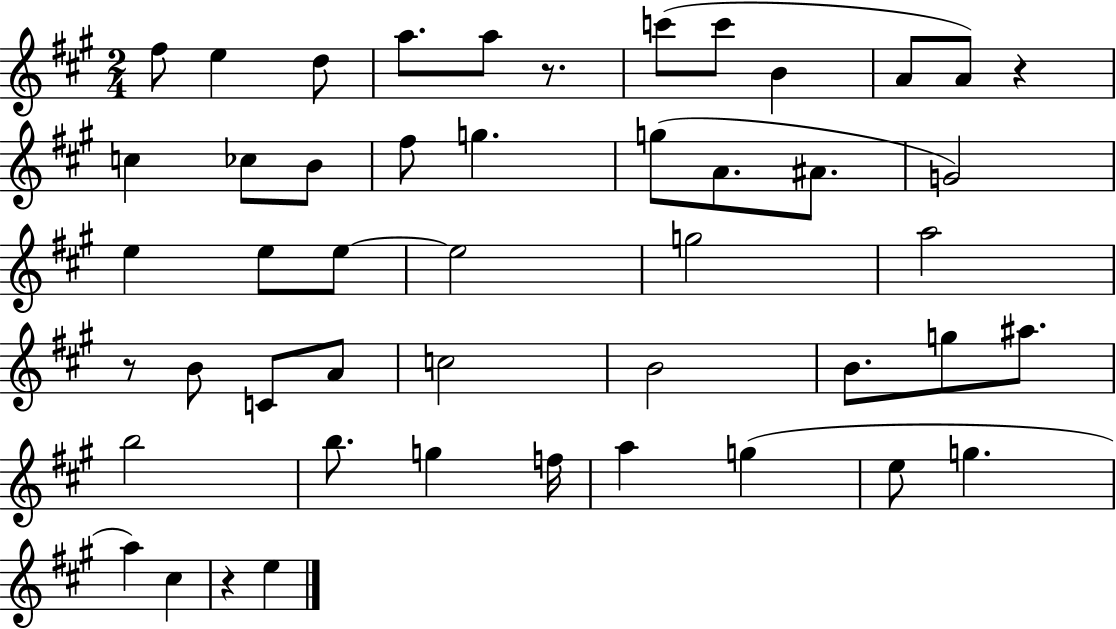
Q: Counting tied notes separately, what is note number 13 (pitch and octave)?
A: B4